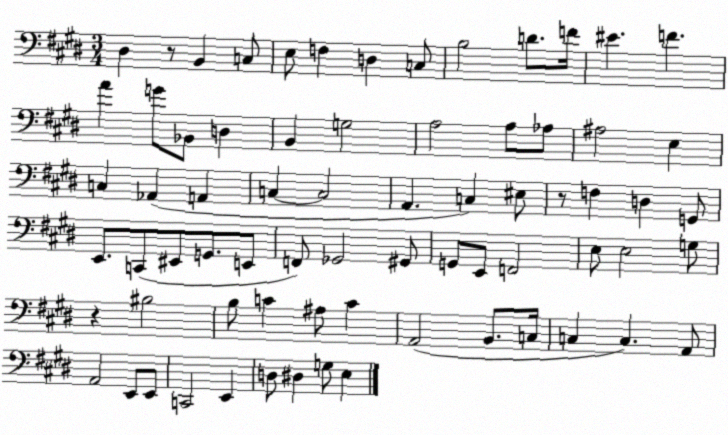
X:1
T:
M:3/4
L:1/8
K:E clef=bass
D,2 z B,,2 =C, | E, =F,2 =D,2 =C, | B,4 =D3/2 =F/2 | ^E3 =F3 |
A2 =G _B,, =D,2 | B,,2 =G,4 | A,4 A, _A, | ^A,4 E,2 |
=C,2 (_A,,2 =A,,2 | =C,2- =C,4 | A,,3 =C,2) ^E, | z =F,2 =D,2 =G,, |
E,,3/2 (=C,, ^E,, =G,,3/2 =E,, | =F,,) _G,,4 ^G,, | =G,, E,, =F,,4 | E, E,4 =G, |
z2 ^B,4 | B, =C2 ^A, =C2 | (A,,4 B,,3/2 =C,/2 | =C,2 =C,3) A,, |
A,,4 E,, E,, | =C,,4 E,,2 | =D, ^D,2 =G, E,2 |]